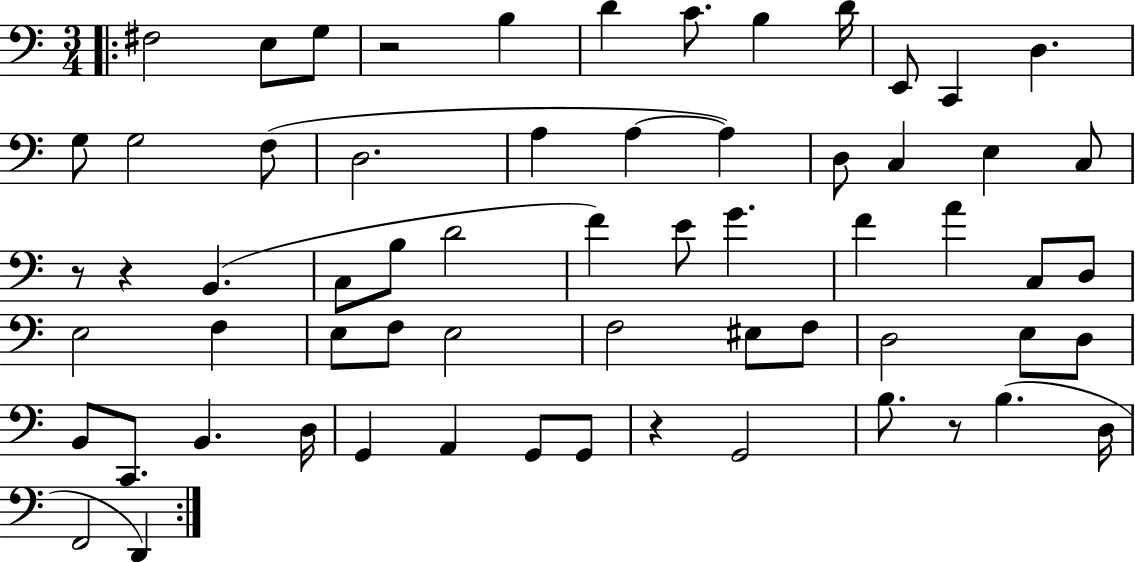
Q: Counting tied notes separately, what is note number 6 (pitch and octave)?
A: C4